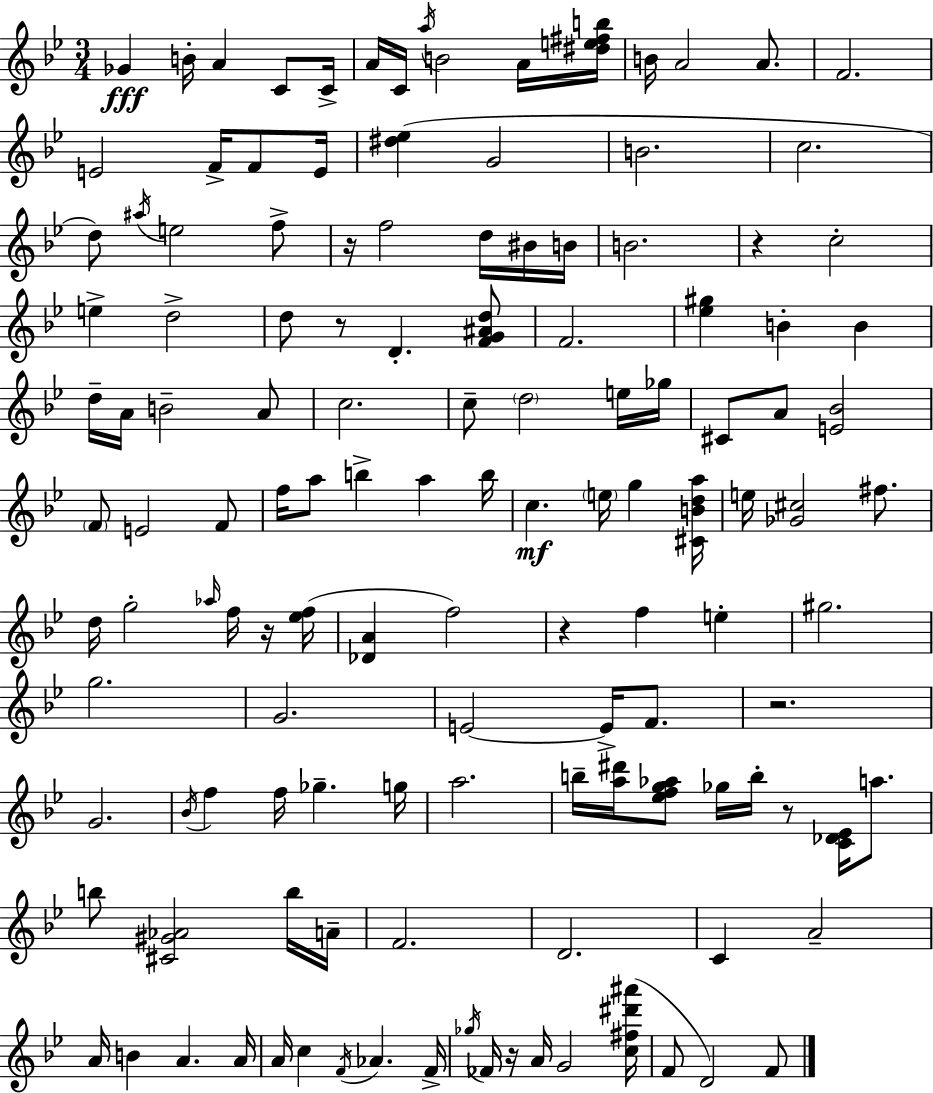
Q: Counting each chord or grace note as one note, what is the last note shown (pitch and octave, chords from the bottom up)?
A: F4